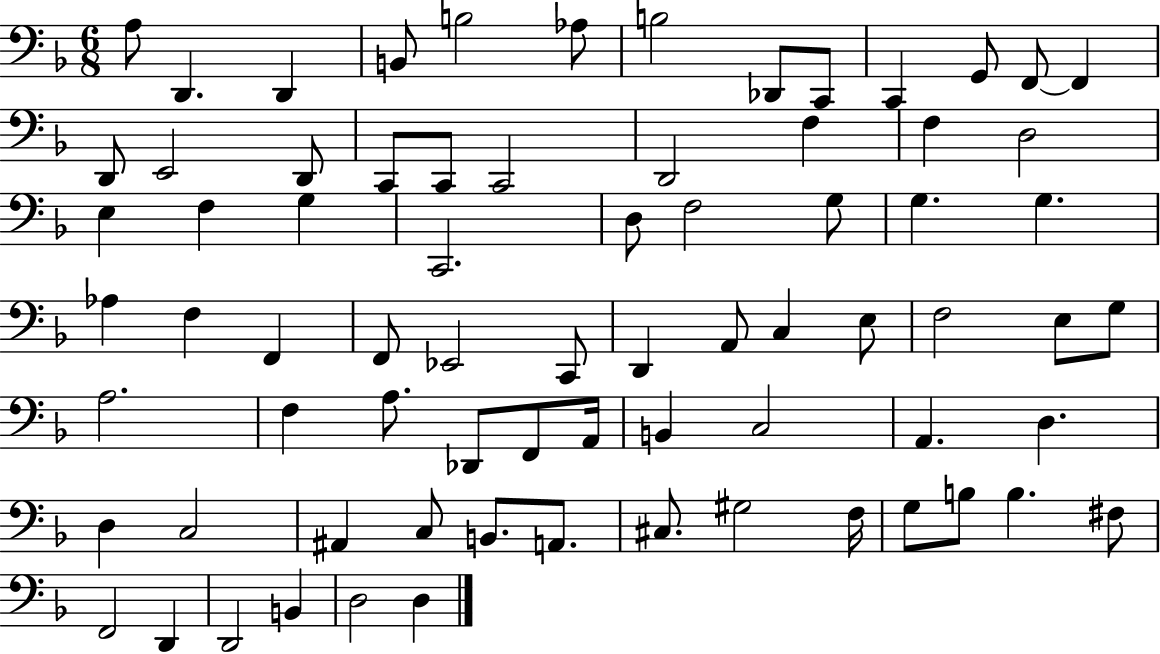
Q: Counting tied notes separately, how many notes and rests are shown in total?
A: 74